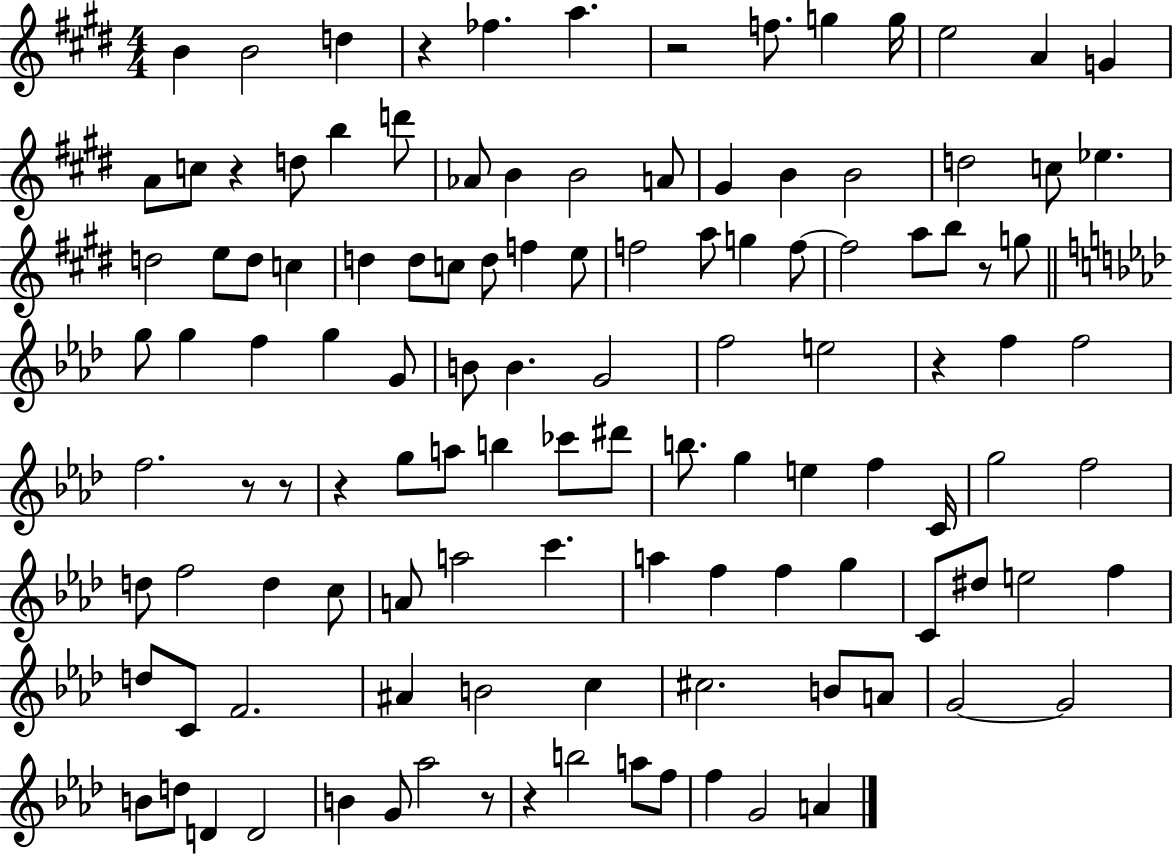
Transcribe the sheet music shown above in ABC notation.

X:1
T:
M:4/4
L:1/8
K:E
B2 B4 =d2 | z2 _f3 a3 | z4 =f3/2 =g2 =g/2 | e4 A2 =G2 |
A =c z2 =d b2 =d' | _A B2 B4 =A | G2 B2 B4 | =d4 =c _e3 |
=d4 e =d =c2 | =d2 =d =c =d =f2 e | =f4 a =g2 =f- | =f4 a b z =g ||
K:Ab
g g2 f2 g2 G | =B =B3 G4 | f4 =e4 | z2 f2 f4 |
f6 z z | z2 g =a =b2 _c' ^d' | =b3/2 g2 =e2 f2 C/2 | g4 f4 |
=d f4 =d2 c | =A =a4 c'3 | =a2 f2 f2 g2 | C ^d =e4 f2 |
=d C F6 | ^A2 =B4 c2 | ^c6 =B =A | G4- G4 |
=B =d =D2 =D4 | =B2 G a4 z | z2 =b4 =a f | f2 G4 =A2 |]